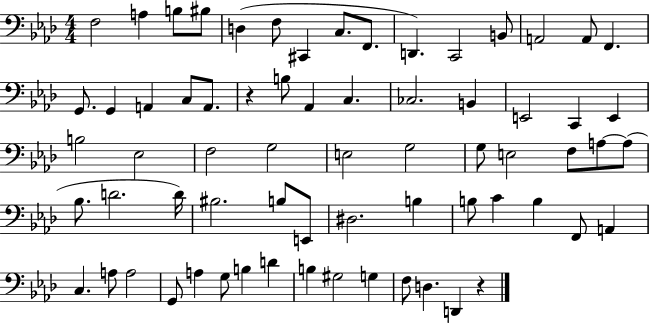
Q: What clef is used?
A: bass